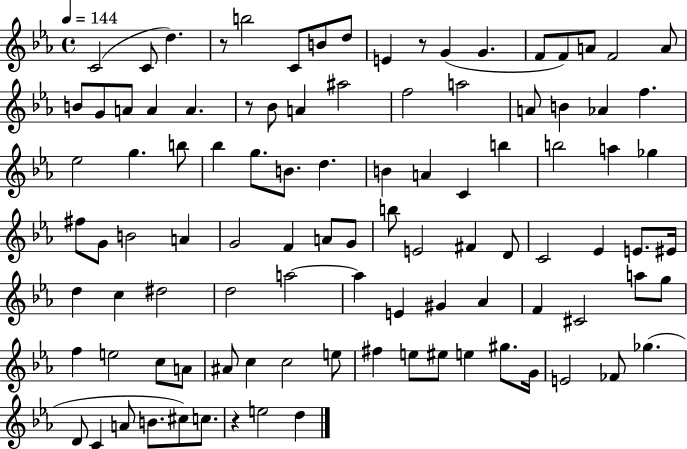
C4/h C4/e D5/q. R/e B5/h C4/e B4/e D5/e E4/q R/e G4/q G4/q. F4/e F4/e A4/e F4/h A4/e B4/e G4/e A4/e A4/q A4/q. R/e Bb4/e A4/q A#5/h F5/h A5/h A4/e B4/q Ab4/q F5/q. Eb5/h G5/q. B5/e Bb5/q G5/e. B4/e. D5/q. B4/q A4/q C4/q B5/q B5/h A5/q Gb5/q F#5/e G4/e B4/h A4/q G4/h F4/q A4/e G4/e B5/e E4/h F#4/q D4/e C4/h Eb4/q E4/e. E#4/s D5/q C5/q D#5/h D5/h A5/h A5/q E4/q G#4/q Ab4/q F4/q C#4/h A5/e G5/e F5/q E5/h C5/e A4/e A#4/e C5/q C5/h E5/e F#5/q E5/e E#5/e E5/q G#5/e. G4/s E4/h Fb4/e Gb5/q. D4/e C4/q A4/e B4/e. C#5/e C5/e. R/q E5/h D5/q